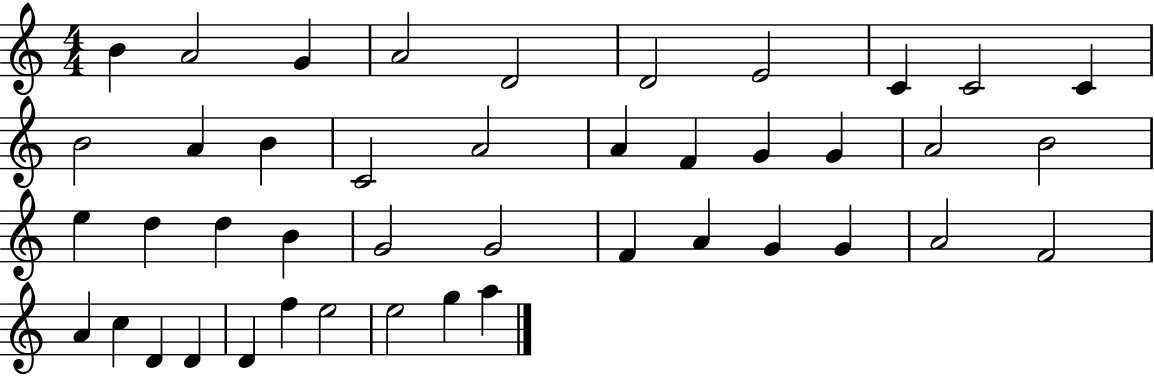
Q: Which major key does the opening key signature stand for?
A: C major